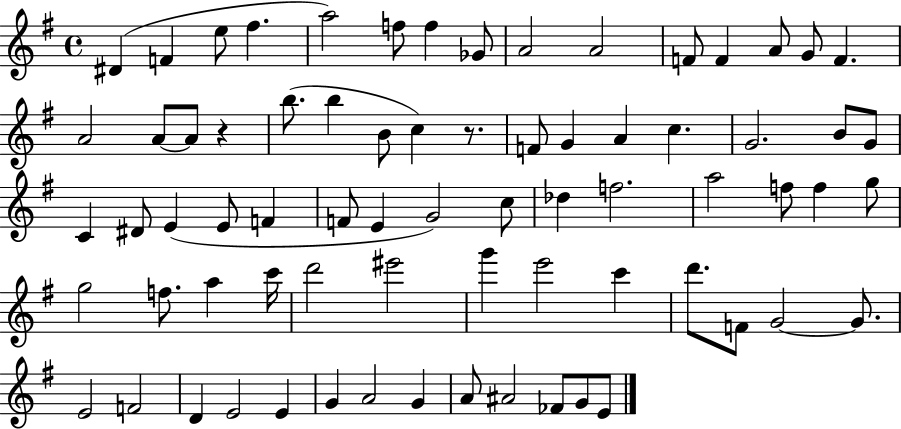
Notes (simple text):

D#4/q F4/q E5/e F#5/q. A5/h F5/e F5/q Gb4/e A4/h A4/h F4/e F4/q A4/e G4/e F4/q. A4/h A4/e A4/e R/q B5/e. B5/q B4/e C5/q R/e. F4/e G4/q A4/q C5/q. G4/h. B4/e G4/e C4/q D#4/e E4/q E4/e F4/q F4/e E4/q G4/h C5/e Db5/q F5/h. A5/h F5/e F5/q G5/e G5/h F5/e. A5/q C6/s D6/h E#6/h G6/q E6/h C6/q D6/e. F4/e G4/h G4/e. E4/h F4/h D4/q E4/h E4/q G4/q A4/h G4/q A4/e A#4/h Fb4/e G4/e E4/e